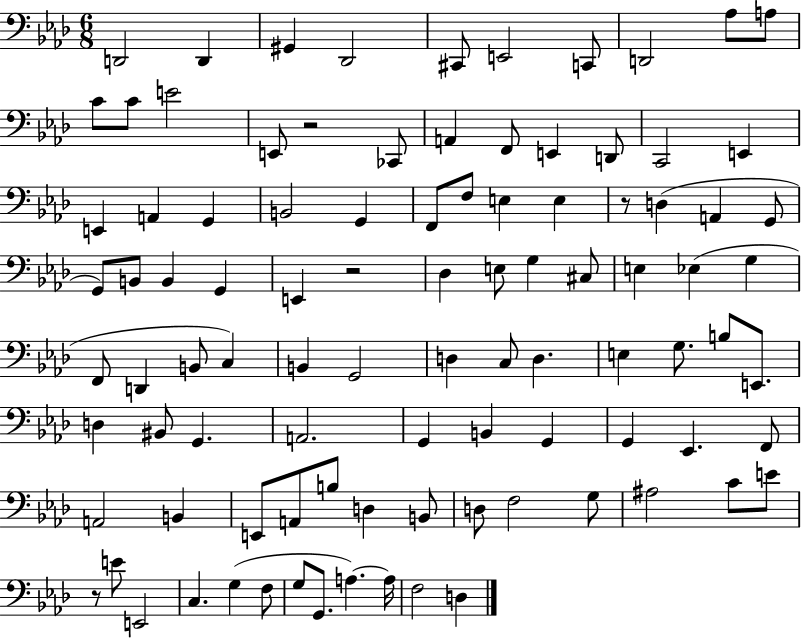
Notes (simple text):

D2/h D2/q G#2/q Db2/h C#2/e E2/h C2/e D2/h Ab3/e A3/e C4/e C4/e E4/h E2/e R/h Cb2/e A2/q F2/e E2/q D2/e C2/h E2/q E2/q A2/q G2/q B2/h G2/q F2/e F3/e E3/q E3/q R/e D3/q A2/q G2/e G2/e B2/e B2/q G2/q E2/q R/h Db3/q E3/e G3/q C#3/e E3/q Eb3/q G3/q F2/e D2/q B2/e C3/q B2/q G2/h D3/q C3/e D3/q. E3/q G3/e. B3/e E2/e. D3/q B#2/e G2/q. A2/h. G2/q B2/q G2/q G2/q Eb2/q. F2/e A2/h B2/q E2/e A2/e B3/e D3/q B2/e D3/e F3/h G3/e A#3/h C4/e E4/e R/e E4/e E2/h C3/q. G3/q F3/e G3/e G2/e. A3/q. A3/s F3/h D3/q